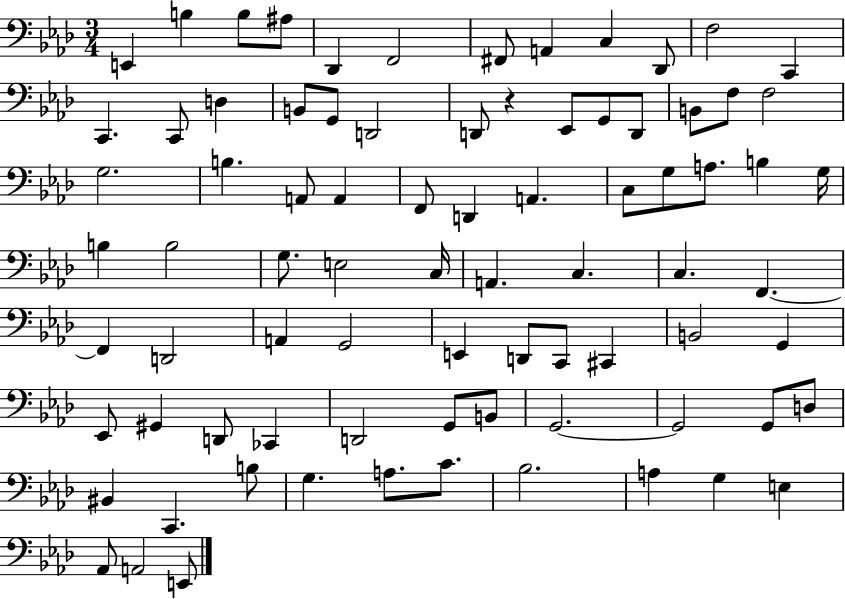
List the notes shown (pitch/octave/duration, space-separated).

E2/q B3/q B3/e A#3/e Db2/q F2/h F#2/e A2/q C3/q Db2/e F3/h C2/q C2/q. C2/e D3/q B2/e G2/e D2/h D2/e R/q Eb2/e G2/e D2/e B2/e F3/e F3/h G3/h. B3/q. A2/e A2/q F2/e D2/q A2/q. C3/e G3/e A3/e. B3/q G3/s B3/q B3/h G3/e. E3/h C3/s A2/q. C3/q. C3/q. F2/q. F2/q D2/h A2/q G2/h E2/q D2/e C2/e C#2/q B2/h G2/q Eb2/e G#2/q D2/e Cb2/q D2/h G2/e B2/e G2/h. G2/h G2/e D3/e B#2/q C2/q. B3/e G3/q. A3/e. C4/e. Bb3/h. A3/q G3/q E3/q Ab2/e A2/h E2/e